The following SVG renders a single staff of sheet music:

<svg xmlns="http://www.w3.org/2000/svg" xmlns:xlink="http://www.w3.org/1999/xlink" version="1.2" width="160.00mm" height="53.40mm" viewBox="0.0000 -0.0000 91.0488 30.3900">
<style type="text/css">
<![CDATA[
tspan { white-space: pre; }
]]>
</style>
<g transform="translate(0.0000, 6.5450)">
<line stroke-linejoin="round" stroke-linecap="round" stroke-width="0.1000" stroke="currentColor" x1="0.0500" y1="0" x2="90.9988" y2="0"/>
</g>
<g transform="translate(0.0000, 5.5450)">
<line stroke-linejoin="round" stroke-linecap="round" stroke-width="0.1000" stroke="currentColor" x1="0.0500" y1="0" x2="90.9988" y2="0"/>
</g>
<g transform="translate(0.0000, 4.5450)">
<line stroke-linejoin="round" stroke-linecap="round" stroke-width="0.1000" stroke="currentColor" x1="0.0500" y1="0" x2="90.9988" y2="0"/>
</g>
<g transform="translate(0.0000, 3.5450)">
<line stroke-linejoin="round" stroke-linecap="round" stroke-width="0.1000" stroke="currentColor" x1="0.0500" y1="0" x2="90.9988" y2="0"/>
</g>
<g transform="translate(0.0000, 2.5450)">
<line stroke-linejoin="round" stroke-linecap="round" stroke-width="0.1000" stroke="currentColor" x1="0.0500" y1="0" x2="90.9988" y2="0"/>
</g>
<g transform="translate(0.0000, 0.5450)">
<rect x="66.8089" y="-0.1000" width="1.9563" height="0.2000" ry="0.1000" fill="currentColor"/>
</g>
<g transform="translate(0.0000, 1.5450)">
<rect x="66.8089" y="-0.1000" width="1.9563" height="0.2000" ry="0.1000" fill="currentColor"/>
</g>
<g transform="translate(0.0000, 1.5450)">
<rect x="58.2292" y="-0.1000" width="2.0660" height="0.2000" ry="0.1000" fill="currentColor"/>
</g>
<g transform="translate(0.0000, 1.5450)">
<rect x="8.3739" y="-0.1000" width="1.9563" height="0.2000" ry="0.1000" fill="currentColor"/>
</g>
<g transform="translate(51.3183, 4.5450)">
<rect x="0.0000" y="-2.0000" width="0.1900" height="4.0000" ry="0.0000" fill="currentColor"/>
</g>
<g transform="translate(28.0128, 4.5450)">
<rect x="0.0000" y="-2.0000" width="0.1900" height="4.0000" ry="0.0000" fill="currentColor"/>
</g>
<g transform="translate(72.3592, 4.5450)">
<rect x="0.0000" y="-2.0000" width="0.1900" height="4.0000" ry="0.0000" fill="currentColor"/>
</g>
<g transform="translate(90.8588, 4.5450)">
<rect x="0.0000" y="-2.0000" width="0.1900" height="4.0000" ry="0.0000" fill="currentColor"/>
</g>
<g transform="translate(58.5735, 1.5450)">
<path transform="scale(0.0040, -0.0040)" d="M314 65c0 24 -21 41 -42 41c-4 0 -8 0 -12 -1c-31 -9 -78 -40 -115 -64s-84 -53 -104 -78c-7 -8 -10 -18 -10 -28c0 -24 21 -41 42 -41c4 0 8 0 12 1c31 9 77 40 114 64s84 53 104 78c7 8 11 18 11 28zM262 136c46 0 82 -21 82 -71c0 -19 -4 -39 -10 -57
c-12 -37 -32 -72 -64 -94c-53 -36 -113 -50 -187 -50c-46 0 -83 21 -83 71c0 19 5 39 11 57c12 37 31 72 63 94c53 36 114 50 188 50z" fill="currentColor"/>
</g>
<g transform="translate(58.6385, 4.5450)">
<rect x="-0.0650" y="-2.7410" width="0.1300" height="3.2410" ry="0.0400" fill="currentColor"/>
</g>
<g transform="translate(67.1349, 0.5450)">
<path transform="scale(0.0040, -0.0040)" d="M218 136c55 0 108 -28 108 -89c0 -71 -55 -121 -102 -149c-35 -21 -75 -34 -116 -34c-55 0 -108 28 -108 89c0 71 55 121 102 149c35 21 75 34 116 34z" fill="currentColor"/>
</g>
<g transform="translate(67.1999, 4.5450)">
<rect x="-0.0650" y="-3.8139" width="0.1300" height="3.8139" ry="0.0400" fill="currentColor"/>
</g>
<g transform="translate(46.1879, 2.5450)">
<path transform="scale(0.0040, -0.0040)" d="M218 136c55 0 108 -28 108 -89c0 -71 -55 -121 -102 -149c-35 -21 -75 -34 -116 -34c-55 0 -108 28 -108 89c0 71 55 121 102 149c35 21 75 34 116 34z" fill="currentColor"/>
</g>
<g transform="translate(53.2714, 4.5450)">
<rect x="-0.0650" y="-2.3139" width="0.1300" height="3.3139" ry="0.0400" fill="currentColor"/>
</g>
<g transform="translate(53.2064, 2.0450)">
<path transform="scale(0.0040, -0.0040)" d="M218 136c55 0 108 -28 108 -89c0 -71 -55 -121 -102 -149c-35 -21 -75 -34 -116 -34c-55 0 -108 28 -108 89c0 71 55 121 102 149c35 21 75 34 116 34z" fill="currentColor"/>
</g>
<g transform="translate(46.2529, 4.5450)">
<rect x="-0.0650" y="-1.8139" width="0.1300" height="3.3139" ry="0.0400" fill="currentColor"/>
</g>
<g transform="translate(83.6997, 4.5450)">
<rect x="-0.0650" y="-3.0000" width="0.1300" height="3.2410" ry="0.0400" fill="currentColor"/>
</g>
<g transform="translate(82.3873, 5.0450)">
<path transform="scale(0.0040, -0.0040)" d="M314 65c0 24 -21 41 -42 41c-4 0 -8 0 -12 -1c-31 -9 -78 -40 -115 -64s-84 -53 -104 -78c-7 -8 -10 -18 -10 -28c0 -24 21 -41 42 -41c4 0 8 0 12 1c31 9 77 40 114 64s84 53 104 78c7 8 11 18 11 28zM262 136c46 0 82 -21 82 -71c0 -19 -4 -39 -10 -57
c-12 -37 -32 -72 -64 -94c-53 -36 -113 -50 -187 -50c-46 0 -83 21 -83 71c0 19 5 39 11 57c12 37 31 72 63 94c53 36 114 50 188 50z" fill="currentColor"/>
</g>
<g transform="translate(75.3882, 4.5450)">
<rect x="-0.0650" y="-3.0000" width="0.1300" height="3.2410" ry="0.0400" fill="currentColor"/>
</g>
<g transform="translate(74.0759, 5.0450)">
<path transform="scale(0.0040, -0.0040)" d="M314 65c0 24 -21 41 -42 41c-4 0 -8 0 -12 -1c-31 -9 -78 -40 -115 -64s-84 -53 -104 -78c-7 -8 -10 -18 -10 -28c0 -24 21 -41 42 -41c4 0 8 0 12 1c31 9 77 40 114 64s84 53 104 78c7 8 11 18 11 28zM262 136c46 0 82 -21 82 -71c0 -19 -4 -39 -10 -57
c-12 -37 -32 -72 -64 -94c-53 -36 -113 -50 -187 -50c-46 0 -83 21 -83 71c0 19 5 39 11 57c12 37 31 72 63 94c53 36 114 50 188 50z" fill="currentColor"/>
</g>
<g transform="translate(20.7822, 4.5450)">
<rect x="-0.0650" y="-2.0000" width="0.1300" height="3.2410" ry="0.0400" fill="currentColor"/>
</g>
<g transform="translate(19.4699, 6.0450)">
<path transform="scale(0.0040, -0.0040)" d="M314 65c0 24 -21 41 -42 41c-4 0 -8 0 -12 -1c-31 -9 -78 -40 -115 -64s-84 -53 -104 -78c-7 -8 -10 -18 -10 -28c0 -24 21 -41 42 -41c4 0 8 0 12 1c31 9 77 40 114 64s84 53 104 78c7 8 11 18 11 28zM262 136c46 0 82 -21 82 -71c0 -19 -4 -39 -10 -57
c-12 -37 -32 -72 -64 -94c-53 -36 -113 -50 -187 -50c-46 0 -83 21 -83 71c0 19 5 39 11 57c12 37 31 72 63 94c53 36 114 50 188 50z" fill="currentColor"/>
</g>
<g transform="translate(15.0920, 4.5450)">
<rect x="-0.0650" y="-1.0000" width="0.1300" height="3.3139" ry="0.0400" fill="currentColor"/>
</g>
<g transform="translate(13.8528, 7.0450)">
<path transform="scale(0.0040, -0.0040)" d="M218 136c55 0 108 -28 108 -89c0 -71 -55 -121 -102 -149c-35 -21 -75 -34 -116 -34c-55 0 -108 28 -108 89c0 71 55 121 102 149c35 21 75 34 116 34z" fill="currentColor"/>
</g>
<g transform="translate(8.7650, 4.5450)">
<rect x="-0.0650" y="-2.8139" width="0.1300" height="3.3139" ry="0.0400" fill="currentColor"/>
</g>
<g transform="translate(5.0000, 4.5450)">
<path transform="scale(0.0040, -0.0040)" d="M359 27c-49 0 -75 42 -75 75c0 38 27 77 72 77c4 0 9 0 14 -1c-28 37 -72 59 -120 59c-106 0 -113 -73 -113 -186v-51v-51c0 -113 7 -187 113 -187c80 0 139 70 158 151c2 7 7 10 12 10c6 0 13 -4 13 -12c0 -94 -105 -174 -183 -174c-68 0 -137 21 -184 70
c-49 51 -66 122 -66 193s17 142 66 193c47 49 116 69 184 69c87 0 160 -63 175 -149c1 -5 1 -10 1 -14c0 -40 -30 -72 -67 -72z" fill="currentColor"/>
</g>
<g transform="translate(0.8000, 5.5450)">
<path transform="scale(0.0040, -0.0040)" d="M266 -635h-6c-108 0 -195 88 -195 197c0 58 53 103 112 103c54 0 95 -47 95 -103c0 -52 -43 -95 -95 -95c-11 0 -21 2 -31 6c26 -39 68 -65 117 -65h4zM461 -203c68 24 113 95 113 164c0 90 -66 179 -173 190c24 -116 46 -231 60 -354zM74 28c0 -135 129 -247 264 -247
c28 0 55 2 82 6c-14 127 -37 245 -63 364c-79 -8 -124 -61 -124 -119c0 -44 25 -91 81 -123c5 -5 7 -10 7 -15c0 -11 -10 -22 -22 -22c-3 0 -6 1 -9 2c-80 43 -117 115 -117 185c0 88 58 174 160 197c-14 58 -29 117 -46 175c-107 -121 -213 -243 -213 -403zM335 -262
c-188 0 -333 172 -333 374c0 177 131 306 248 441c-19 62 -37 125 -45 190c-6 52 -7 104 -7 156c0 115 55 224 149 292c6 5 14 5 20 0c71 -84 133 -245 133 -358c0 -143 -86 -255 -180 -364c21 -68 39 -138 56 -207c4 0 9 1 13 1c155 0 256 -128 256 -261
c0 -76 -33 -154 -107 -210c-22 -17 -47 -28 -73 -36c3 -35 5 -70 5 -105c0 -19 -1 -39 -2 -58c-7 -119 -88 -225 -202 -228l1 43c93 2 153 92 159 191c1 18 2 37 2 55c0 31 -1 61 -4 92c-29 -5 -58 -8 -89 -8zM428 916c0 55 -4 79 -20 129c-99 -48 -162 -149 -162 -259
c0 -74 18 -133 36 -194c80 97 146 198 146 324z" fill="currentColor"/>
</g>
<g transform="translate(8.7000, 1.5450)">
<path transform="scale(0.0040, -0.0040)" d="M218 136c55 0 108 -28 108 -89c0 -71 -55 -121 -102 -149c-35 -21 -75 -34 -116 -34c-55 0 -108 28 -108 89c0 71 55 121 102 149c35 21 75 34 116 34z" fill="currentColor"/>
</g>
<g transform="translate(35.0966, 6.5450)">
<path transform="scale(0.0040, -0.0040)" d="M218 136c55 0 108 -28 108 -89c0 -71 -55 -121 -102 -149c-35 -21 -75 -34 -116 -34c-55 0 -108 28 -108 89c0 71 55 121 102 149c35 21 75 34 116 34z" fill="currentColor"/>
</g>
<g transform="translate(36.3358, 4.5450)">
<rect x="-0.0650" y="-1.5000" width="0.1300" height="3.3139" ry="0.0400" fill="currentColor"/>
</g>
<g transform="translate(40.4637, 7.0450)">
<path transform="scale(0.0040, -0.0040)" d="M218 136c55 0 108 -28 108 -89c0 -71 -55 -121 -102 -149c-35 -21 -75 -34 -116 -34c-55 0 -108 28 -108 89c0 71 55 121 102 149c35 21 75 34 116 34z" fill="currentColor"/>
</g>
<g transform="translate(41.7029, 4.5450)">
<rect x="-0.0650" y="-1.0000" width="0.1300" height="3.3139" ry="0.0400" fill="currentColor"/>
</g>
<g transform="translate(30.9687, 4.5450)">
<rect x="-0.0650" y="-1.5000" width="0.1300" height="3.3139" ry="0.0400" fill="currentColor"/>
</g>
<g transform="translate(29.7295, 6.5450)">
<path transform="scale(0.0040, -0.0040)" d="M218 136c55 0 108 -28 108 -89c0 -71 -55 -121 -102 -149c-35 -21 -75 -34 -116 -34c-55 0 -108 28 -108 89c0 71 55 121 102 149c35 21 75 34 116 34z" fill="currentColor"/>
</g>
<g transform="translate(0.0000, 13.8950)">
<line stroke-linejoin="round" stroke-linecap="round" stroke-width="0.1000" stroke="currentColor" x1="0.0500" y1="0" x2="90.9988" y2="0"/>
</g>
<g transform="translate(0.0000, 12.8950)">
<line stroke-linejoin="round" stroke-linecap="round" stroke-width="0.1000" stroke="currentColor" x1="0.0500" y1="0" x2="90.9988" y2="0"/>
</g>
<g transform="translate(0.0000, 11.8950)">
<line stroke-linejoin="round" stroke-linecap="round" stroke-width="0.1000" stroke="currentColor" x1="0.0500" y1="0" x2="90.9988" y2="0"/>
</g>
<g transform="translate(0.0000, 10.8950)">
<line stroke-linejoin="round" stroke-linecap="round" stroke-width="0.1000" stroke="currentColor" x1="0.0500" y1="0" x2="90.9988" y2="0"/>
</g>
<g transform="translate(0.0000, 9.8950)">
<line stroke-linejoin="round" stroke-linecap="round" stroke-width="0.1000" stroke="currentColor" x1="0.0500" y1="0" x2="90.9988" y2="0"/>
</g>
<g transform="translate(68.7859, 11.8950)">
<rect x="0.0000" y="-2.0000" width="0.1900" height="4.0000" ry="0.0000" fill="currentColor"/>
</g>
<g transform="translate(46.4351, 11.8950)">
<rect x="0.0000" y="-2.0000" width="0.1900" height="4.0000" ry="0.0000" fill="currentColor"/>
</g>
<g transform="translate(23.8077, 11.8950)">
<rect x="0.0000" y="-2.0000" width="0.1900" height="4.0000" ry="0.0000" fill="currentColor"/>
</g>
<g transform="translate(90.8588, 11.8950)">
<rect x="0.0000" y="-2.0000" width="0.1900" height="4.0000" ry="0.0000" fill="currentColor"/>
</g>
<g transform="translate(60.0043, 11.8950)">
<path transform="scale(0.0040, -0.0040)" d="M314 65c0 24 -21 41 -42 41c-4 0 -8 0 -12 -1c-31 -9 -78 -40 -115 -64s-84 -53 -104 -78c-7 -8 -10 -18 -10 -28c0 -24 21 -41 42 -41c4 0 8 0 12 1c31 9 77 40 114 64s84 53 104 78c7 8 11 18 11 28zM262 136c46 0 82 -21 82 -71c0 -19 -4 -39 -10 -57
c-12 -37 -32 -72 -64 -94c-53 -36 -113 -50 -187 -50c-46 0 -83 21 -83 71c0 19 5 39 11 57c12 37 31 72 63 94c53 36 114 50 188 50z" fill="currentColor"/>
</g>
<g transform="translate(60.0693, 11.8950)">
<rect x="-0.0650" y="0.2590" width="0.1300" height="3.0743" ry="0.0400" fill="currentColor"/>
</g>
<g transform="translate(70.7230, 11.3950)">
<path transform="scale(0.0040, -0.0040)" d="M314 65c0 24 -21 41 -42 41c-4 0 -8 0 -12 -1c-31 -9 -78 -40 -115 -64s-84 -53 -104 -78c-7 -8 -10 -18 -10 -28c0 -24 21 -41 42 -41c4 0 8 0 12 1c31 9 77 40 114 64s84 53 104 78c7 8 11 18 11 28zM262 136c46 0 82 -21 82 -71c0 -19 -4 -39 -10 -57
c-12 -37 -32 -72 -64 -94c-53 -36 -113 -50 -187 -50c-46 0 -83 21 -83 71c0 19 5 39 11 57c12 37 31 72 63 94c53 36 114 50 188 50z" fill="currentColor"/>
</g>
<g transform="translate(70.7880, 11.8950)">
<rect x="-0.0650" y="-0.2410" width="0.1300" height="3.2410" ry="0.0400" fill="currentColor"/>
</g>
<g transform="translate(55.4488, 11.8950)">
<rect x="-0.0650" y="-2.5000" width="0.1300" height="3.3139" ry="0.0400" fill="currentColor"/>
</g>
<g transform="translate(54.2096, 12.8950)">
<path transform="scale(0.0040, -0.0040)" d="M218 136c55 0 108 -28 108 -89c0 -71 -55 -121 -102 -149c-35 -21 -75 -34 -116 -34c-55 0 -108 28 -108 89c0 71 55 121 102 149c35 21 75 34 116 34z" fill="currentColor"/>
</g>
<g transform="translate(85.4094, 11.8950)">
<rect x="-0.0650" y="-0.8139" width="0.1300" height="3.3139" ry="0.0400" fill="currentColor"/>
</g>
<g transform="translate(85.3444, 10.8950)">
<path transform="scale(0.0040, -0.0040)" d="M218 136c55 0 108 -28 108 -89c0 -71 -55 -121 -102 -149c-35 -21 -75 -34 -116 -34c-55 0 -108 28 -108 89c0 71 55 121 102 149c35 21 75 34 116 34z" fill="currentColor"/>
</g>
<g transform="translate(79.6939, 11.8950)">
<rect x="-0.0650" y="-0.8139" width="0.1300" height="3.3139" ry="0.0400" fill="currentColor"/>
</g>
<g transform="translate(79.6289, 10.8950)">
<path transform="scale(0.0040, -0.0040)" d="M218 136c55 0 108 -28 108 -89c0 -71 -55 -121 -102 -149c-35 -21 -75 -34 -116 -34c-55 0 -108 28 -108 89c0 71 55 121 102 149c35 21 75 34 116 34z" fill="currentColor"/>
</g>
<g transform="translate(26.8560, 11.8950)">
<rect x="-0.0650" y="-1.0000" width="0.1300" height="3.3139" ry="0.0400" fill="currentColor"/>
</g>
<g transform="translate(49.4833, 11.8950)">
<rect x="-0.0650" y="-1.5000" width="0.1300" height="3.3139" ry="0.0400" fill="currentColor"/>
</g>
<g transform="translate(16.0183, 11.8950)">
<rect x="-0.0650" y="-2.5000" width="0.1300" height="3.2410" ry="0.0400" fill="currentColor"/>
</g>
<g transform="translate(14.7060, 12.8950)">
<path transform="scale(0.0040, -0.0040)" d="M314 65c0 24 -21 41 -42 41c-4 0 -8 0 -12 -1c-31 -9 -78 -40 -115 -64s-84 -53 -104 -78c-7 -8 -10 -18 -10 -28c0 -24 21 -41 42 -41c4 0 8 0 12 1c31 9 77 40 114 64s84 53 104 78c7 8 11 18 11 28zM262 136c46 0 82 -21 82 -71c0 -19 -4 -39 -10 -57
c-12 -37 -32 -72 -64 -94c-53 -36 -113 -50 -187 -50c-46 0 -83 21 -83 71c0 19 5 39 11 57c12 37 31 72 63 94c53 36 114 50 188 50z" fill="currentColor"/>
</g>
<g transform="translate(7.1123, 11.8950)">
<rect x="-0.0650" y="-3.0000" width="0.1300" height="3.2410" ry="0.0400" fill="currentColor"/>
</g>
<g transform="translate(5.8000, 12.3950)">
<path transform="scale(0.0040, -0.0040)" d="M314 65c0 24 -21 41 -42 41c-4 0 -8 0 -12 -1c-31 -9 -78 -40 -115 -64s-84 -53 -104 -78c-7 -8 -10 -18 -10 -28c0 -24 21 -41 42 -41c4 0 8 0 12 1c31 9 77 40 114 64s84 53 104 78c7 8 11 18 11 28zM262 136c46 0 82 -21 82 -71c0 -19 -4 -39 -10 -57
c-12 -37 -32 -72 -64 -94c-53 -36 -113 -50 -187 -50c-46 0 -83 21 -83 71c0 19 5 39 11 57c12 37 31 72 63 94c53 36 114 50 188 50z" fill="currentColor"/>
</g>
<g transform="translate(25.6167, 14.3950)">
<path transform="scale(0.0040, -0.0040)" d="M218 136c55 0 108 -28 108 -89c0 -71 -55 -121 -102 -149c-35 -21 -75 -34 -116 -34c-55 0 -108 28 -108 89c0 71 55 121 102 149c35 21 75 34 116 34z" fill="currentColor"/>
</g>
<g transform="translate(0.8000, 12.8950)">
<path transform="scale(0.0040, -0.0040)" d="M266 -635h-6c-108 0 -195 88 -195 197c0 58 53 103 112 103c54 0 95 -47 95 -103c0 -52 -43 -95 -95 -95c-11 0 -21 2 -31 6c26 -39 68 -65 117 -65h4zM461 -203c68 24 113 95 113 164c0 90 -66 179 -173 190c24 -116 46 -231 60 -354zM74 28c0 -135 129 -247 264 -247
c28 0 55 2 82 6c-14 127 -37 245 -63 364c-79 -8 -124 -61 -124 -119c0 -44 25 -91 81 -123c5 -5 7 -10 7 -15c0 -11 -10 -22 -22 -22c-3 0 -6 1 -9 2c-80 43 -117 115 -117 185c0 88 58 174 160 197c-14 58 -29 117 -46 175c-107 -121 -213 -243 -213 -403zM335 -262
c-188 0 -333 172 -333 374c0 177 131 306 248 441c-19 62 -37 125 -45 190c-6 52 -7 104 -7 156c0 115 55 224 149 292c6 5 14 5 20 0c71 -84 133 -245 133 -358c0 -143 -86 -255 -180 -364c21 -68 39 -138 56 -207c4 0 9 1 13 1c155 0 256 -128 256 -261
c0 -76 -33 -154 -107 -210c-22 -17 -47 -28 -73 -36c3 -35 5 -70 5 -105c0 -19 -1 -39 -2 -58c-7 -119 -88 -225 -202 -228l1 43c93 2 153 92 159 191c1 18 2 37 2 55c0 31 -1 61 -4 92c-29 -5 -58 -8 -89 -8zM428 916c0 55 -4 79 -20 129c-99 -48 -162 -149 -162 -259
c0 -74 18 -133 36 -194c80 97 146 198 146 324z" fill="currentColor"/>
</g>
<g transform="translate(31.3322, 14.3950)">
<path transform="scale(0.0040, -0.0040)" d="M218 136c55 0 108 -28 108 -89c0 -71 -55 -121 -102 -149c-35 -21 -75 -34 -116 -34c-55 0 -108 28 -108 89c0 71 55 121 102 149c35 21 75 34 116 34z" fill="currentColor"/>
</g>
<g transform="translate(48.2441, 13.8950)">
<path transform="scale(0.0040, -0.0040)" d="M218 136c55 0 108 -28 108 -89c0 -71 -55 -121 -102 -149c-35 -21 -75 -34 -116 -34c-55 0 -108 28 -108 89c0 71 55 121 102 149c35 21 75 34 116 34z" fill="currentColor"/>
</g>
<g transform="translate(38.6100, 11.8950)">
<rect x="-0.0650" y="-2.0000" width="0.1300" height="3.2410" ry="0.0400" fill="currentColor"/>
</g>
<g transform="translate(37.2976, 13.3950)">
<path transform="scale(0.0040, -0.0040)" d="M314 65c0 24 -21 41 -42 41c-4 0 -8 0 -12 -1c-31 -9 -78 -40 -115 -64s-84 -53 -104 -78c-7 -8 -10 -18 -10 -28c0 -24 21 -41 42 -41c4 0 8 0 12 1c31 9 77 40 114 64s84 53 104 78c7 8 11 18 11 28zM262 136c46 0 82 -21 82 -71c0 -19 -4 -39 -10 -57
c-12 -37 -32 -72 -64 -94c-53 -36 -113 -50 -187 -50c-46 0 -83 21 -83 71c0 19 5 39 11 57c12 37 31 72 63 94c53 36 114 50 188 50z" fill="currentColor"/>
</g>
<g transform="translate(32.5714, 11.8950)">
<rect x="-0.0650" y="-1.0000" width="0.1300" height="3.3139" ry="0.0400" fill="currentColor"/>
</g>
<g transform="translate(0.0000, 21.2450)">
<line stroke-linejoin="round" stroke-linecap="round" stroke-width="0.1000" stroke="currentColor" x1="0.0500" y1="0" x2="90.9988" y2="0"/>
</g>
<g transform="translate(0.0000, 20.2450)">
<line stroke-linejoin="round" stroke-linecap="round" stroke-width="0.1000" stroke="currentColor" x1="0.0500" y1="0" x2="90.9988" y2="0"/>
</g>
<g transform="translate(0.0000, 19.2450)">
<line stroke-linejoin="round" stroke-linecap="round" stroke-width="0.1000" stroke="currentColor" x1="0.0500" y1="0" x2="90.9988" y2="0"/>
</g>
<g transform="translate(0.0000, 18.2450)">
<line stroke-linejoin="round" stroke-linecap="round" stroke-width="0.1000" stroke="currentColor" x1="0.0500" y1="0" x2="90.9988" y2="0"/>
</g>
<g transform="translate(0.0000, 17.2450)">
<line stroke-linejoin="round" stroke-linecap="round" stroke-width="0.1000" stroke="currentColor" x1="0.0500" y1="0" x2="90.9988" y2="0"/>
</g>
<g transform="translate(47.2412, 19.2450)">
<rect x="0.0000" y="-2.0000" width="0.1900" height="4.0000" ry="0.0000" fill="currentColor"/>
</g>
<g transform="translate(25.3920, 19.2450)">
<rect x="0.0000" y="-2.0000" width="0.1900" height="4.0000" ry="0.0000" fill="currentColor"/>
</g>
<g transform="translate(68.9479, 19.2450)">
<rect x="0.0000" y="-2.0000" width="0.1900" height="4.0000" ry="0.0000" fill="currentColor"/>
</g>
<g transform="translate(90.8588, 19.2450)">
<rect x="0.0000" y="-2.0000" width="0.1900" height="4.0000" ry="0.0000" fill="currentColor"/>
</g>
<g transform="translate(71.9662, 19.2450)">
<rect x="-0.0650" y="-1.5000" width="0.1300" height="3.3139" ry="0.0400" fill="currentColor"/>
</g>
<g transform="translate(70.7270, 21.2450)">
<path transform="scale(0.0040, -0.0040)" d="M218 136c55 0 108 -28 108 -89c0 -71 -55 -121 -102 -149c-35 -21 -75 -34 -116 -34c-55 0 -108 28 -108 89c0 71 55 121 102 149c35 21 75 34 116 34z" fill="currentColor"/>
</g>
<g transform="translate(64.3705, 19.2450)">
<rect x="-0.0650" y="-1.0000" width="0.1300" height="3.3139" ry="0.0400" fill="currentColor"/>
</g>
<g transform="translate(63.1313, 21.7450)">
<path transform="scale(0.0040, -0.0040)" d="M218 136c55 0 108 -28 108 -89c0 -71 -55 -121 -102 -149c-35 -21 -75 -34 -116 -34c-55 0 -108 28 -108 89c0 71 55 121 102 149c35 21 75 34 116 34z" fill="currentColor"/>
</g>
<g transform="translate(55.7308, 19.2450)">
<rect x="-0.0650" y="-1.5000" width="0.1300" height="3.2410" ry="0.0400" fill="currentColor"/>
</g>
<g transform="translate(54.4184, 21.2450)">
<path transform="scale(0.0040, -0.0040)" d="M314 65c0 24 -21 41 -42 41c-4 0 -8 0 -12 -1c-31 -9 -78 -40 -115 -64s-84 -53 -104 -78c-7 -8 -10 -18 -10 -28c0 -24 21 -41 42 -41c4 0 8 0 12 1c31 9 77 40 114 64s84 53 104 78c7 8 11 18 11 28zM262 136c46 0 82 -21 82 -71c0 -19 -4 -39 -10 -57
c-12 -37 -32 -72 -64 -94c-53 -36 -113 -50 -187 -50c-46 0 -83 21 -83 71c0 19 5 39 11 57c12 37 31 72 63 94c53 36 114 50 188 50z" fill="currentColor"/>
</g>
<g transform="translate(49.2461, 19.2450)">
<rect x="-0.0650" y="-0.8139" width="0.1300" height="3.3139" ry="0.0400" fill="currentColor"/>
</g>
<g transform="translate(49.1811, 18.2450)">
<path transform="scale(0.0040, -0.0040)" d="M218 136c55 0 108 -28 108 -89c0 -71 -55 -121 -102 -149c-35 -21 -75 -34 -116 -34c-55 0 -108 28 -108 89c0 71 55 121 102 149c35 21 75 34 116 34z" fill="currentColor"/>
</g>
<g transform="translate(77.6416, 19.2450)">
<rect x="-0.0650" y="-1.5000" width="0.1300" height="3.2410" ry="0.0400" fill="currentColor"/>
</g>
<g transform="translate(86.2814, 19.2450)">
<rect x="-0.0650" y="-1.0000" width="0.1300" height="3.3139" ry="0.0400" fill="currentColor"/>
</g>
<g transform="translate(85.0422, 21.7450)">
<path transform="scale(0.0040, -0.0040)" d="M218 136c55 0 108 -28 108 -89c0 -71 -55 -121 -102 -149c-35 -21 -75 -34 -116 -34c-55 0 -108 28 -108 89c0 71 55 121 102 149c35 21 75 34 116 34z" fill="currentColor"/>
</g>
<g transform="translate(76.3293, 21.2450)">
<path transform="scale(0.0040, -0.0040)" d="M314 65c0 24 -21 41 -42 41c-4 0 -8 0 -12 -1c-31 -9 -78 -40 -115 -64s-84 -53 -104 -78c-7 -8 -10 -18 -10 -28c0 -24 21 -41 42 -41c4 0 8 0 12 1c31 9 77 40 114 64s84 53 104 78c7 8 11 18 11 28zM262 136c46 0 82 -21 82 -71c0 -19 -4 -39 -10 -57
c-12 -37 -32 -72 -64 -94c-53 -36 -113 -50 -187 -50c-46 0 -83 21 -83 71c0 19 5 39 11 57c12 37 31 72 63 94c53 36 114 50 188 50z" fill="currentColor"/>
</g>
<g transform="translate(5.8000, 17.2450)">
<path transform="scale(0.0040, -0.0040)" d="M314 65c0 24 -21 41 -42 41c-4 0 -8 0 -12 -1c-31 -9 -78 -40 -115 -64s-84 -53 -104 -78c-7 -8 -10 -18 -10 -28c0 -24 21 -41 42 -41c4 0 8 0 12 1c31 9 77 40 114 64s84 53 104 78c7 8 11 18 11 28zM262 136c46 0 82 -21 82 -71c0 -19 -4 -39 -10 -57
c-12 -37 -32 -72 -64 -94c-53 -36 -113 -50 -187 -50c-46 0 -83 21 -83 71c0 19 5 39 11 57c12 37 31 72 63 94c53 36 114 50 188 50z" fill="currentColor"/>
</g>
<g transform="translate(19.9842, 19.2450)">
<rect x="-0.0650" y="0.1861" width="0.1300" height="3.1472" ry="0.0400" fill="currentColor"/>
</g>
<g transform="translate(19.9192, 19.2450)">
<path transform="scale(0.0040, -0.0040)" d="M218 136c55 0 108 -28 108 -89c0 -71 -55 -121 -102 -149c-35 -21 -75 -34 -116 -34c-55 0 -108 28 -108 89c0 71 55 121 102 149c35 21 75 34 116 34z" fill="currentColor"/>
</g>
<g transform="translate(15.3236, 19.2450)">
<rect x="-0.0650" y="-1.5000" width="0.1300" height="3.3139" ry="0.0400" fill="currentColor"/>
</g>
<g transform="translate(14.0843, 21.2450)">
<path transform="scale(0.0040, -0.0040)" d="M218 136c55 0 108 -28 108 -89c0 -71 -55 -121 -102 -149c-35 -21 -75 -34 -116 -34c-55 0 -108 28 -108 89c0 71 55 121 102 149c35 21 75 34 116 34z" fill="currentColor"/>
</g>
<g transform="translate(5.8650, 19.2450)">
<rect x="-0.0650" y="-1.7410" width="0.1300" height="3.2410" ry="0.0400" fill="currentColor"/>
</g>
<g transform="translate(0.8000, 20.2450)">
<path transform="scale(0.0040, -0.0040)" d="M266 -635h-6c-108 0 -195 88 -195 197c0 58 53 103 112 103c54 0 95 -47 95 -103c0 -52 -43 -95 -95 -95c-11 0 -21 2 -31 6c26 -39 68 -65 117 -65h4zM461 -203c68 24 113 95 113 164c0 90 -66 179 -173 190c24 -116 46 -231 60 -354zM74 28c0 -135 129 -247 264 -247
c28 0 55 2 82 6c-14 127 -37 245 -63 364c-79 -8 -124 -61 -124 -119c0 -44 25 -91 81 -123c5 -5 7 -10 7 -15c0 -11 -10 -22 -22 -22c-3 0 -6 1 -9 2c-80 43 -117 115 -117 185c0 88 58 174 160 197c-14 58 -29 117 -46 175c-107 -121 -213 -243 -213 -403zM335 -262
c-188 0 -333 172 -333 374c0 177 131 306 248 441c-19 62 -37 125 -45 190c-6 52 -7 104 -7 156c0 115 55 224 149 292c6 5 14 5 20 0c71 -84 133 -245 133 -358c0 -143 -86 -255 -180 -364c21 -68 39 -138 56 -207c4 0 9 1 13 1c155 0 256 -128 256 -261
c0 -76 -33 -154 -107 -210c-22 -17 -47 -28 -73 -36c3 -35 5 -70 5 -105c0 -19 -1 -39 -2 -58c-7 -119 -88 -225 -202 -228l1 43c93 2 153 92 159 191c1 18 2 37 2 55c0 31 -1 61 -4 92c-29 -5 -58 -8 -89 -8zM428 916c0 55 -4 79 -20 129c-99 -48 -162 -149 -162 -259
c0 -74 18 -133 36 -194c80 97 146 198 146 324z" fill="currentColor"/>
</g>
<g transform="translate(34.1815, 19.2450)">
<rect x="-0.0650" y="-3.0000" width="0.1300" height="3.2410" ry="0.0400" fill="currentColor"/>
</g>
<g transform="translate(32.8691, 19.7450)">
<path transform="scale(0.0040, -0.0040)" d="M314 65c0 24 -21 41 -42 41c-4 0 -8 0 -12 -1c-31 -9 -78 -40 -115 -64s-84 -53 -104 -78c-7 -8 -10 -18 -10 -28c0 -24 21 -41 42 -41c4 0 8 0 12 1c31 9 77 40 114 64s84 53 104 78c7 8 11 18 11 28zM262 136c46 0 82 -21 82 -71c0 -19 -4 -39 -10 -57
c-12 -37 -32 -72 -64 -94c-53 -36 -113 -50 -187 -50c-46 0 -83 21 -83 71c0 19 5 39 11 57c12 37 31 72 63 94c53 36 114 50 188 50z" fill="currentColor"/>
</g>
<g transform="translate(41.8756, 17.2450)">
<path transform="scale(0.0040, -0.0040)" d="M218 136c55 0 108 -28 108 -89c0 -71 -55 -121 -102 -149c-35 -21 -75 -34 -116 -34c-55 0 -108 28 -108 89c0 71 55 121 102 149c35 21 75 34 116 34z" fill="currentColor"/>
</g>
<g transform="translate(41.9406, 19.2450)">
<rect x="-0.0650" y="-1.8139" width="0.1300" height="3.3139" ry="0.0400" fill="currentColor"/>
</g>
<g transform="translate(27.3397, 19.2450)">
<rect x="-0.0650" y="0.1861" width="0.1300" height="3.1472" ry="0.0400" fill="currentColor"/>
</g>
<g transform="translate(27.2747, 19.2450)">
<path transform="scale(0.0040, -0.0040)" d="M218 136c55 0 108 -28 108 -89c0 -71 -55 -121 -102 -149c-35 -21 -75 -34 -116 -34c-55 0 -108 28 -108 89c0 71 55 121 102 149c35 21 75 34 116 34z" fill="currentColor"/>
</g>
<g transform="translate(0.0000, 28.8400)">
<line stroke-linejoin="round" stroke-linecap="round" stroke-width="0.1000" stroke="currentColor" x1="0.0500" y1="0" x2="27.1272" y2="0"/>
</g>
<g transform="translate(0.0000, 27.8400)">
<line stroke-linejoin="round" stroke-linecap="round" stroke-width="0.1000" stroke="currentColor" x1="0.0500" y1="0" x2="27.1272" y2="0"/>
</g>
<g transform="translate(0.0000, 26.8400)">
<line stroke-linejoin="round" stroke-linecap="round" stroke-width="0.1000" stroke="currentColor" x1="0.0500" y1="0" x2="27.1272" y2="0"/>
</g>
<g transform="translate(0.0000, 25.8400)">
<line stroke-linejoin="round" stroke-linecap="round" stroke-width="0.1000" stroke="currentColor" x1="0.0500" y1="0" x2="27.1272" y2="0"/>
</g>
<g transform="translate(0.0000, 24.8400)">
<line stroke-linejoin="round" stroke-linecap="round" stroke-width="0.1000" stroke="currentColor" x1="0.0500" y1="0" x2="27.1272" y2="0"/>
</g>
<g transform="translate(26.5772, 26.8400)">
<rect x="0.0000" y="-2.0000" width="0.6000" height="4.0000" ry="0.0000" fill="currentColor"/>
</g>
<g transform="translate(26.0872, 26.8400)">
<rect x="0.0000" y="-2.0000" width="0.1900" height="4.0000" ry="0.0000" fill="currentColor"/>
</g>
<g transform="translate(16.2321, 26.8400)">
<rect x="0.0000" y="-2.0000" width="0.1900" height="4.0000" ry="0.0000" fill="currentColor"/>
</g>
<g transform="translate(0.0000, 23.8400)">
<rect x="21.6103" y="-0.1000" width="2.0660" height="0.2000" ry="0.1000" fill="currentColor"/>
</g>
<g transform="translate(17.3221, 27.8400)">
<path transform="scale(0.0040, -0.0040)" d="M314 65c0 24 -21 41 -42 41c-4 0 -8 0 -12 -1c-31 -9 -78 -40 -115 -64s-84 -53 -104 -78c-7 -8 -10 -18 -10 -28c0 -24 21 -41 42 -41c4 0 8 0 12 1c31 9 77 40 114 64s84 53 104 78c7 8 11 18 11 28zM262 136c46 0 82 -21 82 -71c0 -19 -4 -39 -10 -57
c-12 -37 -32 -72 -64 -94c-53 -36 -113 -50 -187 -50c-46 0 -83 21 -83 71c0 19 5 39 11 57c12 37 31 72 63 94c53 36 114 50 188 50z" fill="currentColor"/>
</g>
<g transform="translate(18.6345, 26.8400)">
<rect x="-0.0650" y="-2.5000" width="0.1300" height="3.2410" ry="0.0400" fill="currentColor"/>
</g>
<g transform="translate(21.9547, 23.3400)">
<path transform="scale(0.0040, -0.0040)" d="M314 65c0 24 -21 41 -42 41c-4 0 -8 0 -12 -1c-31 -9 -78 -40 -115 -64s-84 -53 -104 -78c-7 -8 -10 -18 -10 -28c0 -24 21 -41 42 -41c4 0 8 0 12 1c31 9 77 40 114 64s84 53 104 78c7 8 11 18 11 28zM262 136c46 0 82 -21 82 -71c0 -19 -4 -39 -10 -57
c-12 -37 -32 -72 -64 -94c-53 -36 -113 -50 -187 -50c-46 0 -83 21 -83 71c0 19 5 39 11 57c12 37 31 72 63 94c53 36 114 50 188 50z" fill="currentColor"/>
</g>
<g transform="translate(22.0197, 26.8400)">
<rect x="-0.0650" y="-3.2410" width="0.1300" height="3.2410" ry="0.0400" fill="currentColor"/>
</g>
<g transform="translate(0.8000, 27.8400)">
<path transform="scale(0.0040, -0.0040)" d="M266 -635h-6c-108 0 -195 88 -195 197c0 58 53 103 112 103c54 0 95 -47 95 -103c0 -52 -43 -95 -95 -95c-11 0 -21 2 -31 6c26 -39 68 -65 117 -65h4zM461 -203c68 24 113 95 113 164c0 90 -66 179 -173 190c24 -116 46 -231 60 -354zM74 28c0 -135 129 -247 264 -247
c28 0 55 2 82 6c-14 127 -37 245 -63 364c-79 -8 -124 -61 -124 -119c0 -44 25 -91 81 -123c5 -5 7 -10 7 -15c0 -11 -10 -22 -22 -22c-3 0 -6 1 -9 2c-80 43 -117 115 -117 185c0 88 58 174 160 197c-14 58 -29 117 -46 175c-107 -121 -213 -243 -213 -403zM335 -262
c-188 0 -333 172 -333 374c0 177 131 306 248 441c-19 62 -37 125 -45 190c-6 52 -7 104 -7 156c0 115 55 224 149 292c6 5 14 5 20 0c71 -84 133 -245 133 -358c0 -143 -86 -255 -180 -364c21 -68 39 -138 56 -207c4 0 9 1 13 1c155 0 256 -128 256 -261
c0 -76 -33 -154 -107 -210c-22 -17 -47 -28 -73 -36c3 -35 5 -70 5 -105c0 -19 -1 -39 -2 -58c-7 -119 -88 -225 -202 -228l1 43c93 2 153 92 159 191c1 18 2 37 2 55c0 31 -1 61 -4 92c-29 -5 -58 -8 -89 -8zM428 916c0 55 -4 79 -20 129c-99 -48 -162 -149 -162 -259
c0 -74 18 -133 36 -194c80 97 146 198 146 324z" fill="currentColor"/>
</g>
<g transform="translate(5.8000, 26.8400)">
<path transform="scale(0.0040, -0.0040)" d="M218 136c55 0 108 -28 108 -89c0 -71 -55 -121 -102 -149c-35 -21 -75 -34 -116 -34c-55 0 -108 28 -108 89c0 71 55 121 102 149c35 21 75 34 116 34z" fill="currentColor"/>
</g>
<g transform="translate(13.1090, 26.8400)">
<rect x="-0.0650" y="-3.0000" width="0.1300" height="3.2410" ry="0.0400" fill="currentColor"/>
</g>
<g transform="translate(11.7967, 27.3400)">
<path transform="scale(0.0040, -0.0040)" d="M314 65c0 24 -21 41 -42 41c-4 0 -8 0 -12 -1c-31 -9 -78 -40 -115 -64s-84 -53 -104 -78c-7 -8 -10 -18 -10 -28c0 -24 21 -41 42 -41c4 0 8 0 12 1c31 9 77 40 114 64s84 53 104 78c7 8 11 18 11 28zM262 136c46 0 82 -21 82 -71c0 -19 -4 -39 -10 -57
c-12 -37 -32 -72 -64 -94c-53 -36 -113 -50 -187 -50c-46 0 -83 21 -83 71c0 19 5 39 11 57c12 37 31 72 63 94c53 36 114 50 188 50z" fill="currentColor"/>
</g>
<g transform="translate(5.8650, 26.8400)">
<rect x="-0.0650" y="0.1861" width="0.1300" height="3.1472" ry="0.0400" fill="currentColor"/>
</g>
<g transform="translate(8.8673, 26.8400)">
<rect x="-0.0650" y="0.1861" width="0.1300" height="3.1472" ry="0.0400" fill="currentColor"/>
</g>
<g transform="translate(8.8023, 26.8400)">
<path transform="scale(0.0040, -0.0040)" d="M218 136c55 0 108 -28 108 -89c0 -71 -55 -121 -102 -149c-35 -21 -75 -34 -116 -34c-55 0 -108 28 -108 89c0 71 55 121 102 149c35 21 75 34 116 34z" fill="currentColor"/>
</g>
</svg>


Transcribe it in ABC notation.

X:1
T:
M:C
L:1/8
K:C
a2 D2 F4 | E2 E2 D2 f2 | g2 a4 c'2 | A4 A4 |
A4 G4 | D2 D2 F4 | E2 G2 B4 | c4 d2 d2 |
f4 E2 B2 | B2 A4 f2 | d2 E4 D2 | E2 E4 D2 |
B2 B2 A4 | G4 b4 |]